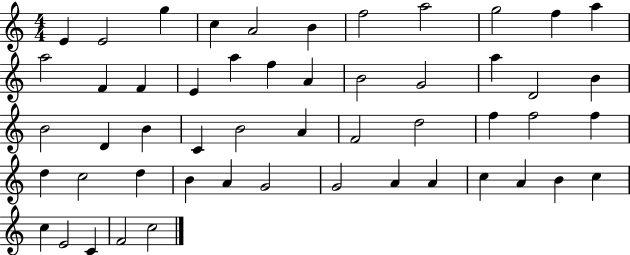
{
  \clef treble
  \numericTimeSignature
  \time 4/4
  \key c \major
  e'4 e'2 g''4 | c''4 a'2 b'4 | f''2 a''2 | g''2 f''4 a''4 | \break a''2 f'4 f'4 | e'4 a''4 f''4 a'4 | b'2 g'2 | a''4 d'2 b'4 | \break b'2 d'4 b'4 | c'4 b'2 a'4 | f'2 d''2 | f''4 f''2 f''4 | \break d''4 c''2 d''4 | b'4 a'4 g'2 | g'2 a'4 a'4 | c''4 a'4 b'4 c''4 | \break c''4 e'2 c'4 | f'2 c''2 | \bar "|."
}